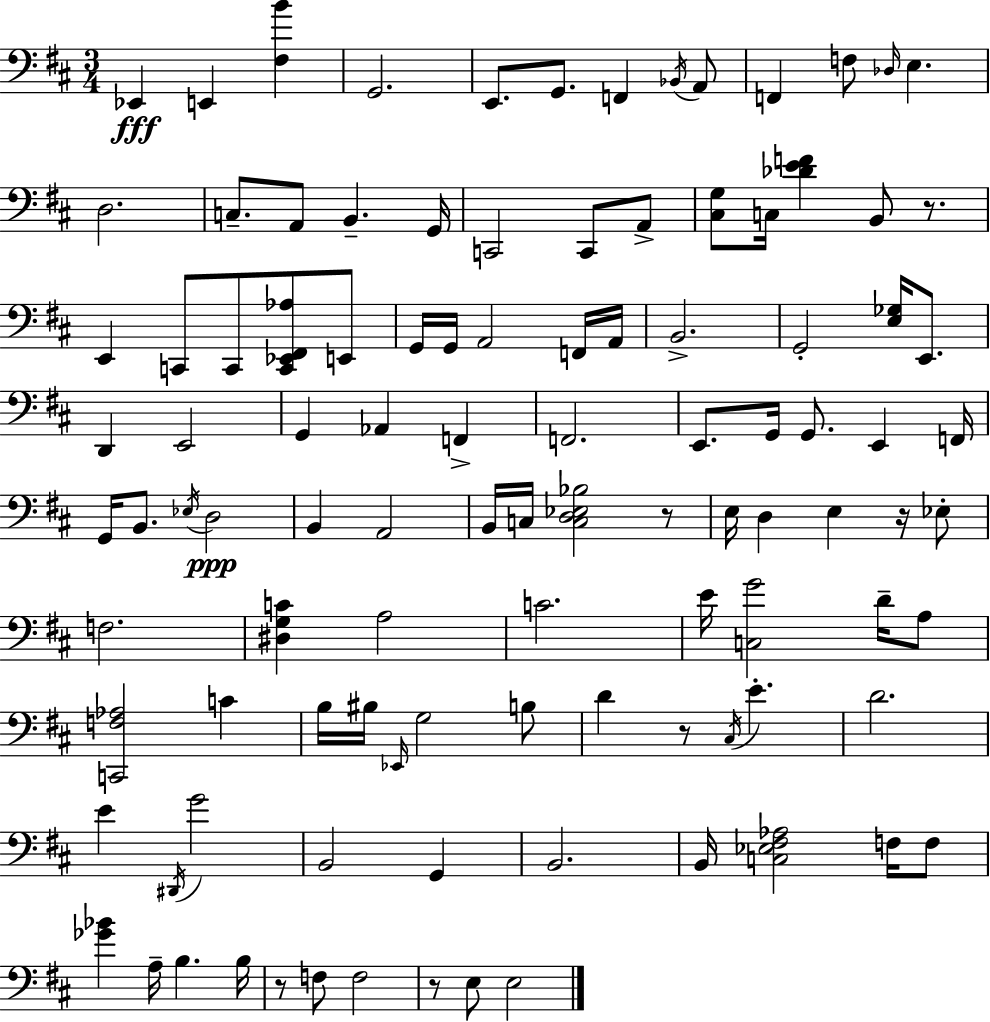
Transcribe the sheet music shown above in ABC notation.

X:1
T:
M:3/4
L:1/8
K:D clef=bass
!fff!_E,,2 =E,,2 [F,B]2 | G,,6 | E,,3/2 G,,3/2 =F,,2 {/_B,,/2} A,, | =F,,2 =F, {_D,/2} E,3 |
D,6 | !tenuto!=C,3/2 A,, !tenuto!B,,3 G,,/2 | =C,,4 =C,, !accent!A,, | [C,G,] =C,/2 [_DE=F]2 B,, z3/2 |
E,,2 =C,, =C,, [=C,,_E,,F,,_A,] =E,, | G,,/2 G,,/2 A,,4 =F,,/2 A,,/2 | !accent!B,,6 | .G,,4 [E,_G,]/2 E,,3/2 |
D,,2 E,,4 | G,,2 _A,,2 !accent!=F,,2 | =F,,6 | E,,3/2 G,,/2 G,,3/2 E,,2 =F,,/2 |
G,,/2 B,,3/2 {/_E,/2} !ppp!D,4 | B,,2 A,,4 | B,,/2 =C,/2 [=C,D,_E,_B,]4 z | E,/2 D,2 E,2 z/2 ._E, |
=F,6 | [^D,G,=C]2 A,4 | =C6 | E/2 [=C,G]4 !tenuto!D/2 A, |
[=C,,=F,_A,]4 =C2 | B,/2 ^B,/2 {_E,,/2} G,4 =B, | D2 z {/C,/2} .E3 | D6 |
E2 {/^D,,/2} G4 | B,,4 G,,2 | B,,6 | B,,/2 [=C,_E,F,_A,]4 =F,/2 =F, |
[_G_B]2 !tenuto!A,/2 =B,3 =B,/2 | z =F, =F,4 | z E, E,4 |]